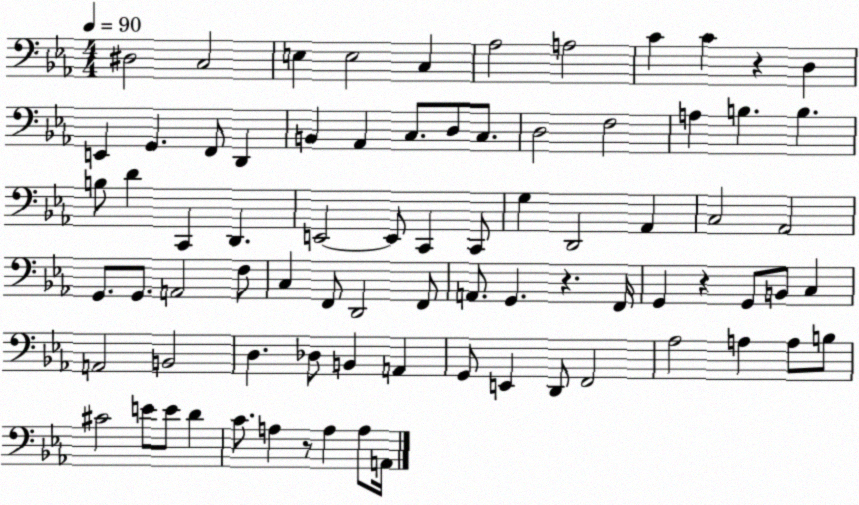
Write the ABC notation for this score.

X:1
T:
M:4/4
L:1/8
Q:1/4=90
K:Eb clef=bass
^D,4 C,4 | =E,2 =E,4 C,2 | A,4 =A,4 | C2 C2 z2 D,2 |
=E,,2 G,,3 F,, D,,2 | =B,,2 A,,2 C,3/2 D, C,3/2 | D,4 F,4 | =A,2 =B,3 =B,3 |
=B, D2 C,,2 D,,3 | =E,,4- =E,, C,,2 C,, | G,2 D,,4 A,,2 | C,4 A,,4 |
G,,3/2 G,,3/2 =A,,4 F, | C,2 F,, D,,4 F,, | =A,,3/2 G,,3 z3 F,,/2 | G,,2 z2 G,, =B,, C,2 |
=A,,4 =B,,4 | D,3 _D, =B,,2 =A,,2 | G,, =E,,2 D,, F,,4 | A,4 =A,2 =A, =B, |
^C4 =E =E D2 | C3/2 =A,2 z =A,2 =A, =A,,/2 |]